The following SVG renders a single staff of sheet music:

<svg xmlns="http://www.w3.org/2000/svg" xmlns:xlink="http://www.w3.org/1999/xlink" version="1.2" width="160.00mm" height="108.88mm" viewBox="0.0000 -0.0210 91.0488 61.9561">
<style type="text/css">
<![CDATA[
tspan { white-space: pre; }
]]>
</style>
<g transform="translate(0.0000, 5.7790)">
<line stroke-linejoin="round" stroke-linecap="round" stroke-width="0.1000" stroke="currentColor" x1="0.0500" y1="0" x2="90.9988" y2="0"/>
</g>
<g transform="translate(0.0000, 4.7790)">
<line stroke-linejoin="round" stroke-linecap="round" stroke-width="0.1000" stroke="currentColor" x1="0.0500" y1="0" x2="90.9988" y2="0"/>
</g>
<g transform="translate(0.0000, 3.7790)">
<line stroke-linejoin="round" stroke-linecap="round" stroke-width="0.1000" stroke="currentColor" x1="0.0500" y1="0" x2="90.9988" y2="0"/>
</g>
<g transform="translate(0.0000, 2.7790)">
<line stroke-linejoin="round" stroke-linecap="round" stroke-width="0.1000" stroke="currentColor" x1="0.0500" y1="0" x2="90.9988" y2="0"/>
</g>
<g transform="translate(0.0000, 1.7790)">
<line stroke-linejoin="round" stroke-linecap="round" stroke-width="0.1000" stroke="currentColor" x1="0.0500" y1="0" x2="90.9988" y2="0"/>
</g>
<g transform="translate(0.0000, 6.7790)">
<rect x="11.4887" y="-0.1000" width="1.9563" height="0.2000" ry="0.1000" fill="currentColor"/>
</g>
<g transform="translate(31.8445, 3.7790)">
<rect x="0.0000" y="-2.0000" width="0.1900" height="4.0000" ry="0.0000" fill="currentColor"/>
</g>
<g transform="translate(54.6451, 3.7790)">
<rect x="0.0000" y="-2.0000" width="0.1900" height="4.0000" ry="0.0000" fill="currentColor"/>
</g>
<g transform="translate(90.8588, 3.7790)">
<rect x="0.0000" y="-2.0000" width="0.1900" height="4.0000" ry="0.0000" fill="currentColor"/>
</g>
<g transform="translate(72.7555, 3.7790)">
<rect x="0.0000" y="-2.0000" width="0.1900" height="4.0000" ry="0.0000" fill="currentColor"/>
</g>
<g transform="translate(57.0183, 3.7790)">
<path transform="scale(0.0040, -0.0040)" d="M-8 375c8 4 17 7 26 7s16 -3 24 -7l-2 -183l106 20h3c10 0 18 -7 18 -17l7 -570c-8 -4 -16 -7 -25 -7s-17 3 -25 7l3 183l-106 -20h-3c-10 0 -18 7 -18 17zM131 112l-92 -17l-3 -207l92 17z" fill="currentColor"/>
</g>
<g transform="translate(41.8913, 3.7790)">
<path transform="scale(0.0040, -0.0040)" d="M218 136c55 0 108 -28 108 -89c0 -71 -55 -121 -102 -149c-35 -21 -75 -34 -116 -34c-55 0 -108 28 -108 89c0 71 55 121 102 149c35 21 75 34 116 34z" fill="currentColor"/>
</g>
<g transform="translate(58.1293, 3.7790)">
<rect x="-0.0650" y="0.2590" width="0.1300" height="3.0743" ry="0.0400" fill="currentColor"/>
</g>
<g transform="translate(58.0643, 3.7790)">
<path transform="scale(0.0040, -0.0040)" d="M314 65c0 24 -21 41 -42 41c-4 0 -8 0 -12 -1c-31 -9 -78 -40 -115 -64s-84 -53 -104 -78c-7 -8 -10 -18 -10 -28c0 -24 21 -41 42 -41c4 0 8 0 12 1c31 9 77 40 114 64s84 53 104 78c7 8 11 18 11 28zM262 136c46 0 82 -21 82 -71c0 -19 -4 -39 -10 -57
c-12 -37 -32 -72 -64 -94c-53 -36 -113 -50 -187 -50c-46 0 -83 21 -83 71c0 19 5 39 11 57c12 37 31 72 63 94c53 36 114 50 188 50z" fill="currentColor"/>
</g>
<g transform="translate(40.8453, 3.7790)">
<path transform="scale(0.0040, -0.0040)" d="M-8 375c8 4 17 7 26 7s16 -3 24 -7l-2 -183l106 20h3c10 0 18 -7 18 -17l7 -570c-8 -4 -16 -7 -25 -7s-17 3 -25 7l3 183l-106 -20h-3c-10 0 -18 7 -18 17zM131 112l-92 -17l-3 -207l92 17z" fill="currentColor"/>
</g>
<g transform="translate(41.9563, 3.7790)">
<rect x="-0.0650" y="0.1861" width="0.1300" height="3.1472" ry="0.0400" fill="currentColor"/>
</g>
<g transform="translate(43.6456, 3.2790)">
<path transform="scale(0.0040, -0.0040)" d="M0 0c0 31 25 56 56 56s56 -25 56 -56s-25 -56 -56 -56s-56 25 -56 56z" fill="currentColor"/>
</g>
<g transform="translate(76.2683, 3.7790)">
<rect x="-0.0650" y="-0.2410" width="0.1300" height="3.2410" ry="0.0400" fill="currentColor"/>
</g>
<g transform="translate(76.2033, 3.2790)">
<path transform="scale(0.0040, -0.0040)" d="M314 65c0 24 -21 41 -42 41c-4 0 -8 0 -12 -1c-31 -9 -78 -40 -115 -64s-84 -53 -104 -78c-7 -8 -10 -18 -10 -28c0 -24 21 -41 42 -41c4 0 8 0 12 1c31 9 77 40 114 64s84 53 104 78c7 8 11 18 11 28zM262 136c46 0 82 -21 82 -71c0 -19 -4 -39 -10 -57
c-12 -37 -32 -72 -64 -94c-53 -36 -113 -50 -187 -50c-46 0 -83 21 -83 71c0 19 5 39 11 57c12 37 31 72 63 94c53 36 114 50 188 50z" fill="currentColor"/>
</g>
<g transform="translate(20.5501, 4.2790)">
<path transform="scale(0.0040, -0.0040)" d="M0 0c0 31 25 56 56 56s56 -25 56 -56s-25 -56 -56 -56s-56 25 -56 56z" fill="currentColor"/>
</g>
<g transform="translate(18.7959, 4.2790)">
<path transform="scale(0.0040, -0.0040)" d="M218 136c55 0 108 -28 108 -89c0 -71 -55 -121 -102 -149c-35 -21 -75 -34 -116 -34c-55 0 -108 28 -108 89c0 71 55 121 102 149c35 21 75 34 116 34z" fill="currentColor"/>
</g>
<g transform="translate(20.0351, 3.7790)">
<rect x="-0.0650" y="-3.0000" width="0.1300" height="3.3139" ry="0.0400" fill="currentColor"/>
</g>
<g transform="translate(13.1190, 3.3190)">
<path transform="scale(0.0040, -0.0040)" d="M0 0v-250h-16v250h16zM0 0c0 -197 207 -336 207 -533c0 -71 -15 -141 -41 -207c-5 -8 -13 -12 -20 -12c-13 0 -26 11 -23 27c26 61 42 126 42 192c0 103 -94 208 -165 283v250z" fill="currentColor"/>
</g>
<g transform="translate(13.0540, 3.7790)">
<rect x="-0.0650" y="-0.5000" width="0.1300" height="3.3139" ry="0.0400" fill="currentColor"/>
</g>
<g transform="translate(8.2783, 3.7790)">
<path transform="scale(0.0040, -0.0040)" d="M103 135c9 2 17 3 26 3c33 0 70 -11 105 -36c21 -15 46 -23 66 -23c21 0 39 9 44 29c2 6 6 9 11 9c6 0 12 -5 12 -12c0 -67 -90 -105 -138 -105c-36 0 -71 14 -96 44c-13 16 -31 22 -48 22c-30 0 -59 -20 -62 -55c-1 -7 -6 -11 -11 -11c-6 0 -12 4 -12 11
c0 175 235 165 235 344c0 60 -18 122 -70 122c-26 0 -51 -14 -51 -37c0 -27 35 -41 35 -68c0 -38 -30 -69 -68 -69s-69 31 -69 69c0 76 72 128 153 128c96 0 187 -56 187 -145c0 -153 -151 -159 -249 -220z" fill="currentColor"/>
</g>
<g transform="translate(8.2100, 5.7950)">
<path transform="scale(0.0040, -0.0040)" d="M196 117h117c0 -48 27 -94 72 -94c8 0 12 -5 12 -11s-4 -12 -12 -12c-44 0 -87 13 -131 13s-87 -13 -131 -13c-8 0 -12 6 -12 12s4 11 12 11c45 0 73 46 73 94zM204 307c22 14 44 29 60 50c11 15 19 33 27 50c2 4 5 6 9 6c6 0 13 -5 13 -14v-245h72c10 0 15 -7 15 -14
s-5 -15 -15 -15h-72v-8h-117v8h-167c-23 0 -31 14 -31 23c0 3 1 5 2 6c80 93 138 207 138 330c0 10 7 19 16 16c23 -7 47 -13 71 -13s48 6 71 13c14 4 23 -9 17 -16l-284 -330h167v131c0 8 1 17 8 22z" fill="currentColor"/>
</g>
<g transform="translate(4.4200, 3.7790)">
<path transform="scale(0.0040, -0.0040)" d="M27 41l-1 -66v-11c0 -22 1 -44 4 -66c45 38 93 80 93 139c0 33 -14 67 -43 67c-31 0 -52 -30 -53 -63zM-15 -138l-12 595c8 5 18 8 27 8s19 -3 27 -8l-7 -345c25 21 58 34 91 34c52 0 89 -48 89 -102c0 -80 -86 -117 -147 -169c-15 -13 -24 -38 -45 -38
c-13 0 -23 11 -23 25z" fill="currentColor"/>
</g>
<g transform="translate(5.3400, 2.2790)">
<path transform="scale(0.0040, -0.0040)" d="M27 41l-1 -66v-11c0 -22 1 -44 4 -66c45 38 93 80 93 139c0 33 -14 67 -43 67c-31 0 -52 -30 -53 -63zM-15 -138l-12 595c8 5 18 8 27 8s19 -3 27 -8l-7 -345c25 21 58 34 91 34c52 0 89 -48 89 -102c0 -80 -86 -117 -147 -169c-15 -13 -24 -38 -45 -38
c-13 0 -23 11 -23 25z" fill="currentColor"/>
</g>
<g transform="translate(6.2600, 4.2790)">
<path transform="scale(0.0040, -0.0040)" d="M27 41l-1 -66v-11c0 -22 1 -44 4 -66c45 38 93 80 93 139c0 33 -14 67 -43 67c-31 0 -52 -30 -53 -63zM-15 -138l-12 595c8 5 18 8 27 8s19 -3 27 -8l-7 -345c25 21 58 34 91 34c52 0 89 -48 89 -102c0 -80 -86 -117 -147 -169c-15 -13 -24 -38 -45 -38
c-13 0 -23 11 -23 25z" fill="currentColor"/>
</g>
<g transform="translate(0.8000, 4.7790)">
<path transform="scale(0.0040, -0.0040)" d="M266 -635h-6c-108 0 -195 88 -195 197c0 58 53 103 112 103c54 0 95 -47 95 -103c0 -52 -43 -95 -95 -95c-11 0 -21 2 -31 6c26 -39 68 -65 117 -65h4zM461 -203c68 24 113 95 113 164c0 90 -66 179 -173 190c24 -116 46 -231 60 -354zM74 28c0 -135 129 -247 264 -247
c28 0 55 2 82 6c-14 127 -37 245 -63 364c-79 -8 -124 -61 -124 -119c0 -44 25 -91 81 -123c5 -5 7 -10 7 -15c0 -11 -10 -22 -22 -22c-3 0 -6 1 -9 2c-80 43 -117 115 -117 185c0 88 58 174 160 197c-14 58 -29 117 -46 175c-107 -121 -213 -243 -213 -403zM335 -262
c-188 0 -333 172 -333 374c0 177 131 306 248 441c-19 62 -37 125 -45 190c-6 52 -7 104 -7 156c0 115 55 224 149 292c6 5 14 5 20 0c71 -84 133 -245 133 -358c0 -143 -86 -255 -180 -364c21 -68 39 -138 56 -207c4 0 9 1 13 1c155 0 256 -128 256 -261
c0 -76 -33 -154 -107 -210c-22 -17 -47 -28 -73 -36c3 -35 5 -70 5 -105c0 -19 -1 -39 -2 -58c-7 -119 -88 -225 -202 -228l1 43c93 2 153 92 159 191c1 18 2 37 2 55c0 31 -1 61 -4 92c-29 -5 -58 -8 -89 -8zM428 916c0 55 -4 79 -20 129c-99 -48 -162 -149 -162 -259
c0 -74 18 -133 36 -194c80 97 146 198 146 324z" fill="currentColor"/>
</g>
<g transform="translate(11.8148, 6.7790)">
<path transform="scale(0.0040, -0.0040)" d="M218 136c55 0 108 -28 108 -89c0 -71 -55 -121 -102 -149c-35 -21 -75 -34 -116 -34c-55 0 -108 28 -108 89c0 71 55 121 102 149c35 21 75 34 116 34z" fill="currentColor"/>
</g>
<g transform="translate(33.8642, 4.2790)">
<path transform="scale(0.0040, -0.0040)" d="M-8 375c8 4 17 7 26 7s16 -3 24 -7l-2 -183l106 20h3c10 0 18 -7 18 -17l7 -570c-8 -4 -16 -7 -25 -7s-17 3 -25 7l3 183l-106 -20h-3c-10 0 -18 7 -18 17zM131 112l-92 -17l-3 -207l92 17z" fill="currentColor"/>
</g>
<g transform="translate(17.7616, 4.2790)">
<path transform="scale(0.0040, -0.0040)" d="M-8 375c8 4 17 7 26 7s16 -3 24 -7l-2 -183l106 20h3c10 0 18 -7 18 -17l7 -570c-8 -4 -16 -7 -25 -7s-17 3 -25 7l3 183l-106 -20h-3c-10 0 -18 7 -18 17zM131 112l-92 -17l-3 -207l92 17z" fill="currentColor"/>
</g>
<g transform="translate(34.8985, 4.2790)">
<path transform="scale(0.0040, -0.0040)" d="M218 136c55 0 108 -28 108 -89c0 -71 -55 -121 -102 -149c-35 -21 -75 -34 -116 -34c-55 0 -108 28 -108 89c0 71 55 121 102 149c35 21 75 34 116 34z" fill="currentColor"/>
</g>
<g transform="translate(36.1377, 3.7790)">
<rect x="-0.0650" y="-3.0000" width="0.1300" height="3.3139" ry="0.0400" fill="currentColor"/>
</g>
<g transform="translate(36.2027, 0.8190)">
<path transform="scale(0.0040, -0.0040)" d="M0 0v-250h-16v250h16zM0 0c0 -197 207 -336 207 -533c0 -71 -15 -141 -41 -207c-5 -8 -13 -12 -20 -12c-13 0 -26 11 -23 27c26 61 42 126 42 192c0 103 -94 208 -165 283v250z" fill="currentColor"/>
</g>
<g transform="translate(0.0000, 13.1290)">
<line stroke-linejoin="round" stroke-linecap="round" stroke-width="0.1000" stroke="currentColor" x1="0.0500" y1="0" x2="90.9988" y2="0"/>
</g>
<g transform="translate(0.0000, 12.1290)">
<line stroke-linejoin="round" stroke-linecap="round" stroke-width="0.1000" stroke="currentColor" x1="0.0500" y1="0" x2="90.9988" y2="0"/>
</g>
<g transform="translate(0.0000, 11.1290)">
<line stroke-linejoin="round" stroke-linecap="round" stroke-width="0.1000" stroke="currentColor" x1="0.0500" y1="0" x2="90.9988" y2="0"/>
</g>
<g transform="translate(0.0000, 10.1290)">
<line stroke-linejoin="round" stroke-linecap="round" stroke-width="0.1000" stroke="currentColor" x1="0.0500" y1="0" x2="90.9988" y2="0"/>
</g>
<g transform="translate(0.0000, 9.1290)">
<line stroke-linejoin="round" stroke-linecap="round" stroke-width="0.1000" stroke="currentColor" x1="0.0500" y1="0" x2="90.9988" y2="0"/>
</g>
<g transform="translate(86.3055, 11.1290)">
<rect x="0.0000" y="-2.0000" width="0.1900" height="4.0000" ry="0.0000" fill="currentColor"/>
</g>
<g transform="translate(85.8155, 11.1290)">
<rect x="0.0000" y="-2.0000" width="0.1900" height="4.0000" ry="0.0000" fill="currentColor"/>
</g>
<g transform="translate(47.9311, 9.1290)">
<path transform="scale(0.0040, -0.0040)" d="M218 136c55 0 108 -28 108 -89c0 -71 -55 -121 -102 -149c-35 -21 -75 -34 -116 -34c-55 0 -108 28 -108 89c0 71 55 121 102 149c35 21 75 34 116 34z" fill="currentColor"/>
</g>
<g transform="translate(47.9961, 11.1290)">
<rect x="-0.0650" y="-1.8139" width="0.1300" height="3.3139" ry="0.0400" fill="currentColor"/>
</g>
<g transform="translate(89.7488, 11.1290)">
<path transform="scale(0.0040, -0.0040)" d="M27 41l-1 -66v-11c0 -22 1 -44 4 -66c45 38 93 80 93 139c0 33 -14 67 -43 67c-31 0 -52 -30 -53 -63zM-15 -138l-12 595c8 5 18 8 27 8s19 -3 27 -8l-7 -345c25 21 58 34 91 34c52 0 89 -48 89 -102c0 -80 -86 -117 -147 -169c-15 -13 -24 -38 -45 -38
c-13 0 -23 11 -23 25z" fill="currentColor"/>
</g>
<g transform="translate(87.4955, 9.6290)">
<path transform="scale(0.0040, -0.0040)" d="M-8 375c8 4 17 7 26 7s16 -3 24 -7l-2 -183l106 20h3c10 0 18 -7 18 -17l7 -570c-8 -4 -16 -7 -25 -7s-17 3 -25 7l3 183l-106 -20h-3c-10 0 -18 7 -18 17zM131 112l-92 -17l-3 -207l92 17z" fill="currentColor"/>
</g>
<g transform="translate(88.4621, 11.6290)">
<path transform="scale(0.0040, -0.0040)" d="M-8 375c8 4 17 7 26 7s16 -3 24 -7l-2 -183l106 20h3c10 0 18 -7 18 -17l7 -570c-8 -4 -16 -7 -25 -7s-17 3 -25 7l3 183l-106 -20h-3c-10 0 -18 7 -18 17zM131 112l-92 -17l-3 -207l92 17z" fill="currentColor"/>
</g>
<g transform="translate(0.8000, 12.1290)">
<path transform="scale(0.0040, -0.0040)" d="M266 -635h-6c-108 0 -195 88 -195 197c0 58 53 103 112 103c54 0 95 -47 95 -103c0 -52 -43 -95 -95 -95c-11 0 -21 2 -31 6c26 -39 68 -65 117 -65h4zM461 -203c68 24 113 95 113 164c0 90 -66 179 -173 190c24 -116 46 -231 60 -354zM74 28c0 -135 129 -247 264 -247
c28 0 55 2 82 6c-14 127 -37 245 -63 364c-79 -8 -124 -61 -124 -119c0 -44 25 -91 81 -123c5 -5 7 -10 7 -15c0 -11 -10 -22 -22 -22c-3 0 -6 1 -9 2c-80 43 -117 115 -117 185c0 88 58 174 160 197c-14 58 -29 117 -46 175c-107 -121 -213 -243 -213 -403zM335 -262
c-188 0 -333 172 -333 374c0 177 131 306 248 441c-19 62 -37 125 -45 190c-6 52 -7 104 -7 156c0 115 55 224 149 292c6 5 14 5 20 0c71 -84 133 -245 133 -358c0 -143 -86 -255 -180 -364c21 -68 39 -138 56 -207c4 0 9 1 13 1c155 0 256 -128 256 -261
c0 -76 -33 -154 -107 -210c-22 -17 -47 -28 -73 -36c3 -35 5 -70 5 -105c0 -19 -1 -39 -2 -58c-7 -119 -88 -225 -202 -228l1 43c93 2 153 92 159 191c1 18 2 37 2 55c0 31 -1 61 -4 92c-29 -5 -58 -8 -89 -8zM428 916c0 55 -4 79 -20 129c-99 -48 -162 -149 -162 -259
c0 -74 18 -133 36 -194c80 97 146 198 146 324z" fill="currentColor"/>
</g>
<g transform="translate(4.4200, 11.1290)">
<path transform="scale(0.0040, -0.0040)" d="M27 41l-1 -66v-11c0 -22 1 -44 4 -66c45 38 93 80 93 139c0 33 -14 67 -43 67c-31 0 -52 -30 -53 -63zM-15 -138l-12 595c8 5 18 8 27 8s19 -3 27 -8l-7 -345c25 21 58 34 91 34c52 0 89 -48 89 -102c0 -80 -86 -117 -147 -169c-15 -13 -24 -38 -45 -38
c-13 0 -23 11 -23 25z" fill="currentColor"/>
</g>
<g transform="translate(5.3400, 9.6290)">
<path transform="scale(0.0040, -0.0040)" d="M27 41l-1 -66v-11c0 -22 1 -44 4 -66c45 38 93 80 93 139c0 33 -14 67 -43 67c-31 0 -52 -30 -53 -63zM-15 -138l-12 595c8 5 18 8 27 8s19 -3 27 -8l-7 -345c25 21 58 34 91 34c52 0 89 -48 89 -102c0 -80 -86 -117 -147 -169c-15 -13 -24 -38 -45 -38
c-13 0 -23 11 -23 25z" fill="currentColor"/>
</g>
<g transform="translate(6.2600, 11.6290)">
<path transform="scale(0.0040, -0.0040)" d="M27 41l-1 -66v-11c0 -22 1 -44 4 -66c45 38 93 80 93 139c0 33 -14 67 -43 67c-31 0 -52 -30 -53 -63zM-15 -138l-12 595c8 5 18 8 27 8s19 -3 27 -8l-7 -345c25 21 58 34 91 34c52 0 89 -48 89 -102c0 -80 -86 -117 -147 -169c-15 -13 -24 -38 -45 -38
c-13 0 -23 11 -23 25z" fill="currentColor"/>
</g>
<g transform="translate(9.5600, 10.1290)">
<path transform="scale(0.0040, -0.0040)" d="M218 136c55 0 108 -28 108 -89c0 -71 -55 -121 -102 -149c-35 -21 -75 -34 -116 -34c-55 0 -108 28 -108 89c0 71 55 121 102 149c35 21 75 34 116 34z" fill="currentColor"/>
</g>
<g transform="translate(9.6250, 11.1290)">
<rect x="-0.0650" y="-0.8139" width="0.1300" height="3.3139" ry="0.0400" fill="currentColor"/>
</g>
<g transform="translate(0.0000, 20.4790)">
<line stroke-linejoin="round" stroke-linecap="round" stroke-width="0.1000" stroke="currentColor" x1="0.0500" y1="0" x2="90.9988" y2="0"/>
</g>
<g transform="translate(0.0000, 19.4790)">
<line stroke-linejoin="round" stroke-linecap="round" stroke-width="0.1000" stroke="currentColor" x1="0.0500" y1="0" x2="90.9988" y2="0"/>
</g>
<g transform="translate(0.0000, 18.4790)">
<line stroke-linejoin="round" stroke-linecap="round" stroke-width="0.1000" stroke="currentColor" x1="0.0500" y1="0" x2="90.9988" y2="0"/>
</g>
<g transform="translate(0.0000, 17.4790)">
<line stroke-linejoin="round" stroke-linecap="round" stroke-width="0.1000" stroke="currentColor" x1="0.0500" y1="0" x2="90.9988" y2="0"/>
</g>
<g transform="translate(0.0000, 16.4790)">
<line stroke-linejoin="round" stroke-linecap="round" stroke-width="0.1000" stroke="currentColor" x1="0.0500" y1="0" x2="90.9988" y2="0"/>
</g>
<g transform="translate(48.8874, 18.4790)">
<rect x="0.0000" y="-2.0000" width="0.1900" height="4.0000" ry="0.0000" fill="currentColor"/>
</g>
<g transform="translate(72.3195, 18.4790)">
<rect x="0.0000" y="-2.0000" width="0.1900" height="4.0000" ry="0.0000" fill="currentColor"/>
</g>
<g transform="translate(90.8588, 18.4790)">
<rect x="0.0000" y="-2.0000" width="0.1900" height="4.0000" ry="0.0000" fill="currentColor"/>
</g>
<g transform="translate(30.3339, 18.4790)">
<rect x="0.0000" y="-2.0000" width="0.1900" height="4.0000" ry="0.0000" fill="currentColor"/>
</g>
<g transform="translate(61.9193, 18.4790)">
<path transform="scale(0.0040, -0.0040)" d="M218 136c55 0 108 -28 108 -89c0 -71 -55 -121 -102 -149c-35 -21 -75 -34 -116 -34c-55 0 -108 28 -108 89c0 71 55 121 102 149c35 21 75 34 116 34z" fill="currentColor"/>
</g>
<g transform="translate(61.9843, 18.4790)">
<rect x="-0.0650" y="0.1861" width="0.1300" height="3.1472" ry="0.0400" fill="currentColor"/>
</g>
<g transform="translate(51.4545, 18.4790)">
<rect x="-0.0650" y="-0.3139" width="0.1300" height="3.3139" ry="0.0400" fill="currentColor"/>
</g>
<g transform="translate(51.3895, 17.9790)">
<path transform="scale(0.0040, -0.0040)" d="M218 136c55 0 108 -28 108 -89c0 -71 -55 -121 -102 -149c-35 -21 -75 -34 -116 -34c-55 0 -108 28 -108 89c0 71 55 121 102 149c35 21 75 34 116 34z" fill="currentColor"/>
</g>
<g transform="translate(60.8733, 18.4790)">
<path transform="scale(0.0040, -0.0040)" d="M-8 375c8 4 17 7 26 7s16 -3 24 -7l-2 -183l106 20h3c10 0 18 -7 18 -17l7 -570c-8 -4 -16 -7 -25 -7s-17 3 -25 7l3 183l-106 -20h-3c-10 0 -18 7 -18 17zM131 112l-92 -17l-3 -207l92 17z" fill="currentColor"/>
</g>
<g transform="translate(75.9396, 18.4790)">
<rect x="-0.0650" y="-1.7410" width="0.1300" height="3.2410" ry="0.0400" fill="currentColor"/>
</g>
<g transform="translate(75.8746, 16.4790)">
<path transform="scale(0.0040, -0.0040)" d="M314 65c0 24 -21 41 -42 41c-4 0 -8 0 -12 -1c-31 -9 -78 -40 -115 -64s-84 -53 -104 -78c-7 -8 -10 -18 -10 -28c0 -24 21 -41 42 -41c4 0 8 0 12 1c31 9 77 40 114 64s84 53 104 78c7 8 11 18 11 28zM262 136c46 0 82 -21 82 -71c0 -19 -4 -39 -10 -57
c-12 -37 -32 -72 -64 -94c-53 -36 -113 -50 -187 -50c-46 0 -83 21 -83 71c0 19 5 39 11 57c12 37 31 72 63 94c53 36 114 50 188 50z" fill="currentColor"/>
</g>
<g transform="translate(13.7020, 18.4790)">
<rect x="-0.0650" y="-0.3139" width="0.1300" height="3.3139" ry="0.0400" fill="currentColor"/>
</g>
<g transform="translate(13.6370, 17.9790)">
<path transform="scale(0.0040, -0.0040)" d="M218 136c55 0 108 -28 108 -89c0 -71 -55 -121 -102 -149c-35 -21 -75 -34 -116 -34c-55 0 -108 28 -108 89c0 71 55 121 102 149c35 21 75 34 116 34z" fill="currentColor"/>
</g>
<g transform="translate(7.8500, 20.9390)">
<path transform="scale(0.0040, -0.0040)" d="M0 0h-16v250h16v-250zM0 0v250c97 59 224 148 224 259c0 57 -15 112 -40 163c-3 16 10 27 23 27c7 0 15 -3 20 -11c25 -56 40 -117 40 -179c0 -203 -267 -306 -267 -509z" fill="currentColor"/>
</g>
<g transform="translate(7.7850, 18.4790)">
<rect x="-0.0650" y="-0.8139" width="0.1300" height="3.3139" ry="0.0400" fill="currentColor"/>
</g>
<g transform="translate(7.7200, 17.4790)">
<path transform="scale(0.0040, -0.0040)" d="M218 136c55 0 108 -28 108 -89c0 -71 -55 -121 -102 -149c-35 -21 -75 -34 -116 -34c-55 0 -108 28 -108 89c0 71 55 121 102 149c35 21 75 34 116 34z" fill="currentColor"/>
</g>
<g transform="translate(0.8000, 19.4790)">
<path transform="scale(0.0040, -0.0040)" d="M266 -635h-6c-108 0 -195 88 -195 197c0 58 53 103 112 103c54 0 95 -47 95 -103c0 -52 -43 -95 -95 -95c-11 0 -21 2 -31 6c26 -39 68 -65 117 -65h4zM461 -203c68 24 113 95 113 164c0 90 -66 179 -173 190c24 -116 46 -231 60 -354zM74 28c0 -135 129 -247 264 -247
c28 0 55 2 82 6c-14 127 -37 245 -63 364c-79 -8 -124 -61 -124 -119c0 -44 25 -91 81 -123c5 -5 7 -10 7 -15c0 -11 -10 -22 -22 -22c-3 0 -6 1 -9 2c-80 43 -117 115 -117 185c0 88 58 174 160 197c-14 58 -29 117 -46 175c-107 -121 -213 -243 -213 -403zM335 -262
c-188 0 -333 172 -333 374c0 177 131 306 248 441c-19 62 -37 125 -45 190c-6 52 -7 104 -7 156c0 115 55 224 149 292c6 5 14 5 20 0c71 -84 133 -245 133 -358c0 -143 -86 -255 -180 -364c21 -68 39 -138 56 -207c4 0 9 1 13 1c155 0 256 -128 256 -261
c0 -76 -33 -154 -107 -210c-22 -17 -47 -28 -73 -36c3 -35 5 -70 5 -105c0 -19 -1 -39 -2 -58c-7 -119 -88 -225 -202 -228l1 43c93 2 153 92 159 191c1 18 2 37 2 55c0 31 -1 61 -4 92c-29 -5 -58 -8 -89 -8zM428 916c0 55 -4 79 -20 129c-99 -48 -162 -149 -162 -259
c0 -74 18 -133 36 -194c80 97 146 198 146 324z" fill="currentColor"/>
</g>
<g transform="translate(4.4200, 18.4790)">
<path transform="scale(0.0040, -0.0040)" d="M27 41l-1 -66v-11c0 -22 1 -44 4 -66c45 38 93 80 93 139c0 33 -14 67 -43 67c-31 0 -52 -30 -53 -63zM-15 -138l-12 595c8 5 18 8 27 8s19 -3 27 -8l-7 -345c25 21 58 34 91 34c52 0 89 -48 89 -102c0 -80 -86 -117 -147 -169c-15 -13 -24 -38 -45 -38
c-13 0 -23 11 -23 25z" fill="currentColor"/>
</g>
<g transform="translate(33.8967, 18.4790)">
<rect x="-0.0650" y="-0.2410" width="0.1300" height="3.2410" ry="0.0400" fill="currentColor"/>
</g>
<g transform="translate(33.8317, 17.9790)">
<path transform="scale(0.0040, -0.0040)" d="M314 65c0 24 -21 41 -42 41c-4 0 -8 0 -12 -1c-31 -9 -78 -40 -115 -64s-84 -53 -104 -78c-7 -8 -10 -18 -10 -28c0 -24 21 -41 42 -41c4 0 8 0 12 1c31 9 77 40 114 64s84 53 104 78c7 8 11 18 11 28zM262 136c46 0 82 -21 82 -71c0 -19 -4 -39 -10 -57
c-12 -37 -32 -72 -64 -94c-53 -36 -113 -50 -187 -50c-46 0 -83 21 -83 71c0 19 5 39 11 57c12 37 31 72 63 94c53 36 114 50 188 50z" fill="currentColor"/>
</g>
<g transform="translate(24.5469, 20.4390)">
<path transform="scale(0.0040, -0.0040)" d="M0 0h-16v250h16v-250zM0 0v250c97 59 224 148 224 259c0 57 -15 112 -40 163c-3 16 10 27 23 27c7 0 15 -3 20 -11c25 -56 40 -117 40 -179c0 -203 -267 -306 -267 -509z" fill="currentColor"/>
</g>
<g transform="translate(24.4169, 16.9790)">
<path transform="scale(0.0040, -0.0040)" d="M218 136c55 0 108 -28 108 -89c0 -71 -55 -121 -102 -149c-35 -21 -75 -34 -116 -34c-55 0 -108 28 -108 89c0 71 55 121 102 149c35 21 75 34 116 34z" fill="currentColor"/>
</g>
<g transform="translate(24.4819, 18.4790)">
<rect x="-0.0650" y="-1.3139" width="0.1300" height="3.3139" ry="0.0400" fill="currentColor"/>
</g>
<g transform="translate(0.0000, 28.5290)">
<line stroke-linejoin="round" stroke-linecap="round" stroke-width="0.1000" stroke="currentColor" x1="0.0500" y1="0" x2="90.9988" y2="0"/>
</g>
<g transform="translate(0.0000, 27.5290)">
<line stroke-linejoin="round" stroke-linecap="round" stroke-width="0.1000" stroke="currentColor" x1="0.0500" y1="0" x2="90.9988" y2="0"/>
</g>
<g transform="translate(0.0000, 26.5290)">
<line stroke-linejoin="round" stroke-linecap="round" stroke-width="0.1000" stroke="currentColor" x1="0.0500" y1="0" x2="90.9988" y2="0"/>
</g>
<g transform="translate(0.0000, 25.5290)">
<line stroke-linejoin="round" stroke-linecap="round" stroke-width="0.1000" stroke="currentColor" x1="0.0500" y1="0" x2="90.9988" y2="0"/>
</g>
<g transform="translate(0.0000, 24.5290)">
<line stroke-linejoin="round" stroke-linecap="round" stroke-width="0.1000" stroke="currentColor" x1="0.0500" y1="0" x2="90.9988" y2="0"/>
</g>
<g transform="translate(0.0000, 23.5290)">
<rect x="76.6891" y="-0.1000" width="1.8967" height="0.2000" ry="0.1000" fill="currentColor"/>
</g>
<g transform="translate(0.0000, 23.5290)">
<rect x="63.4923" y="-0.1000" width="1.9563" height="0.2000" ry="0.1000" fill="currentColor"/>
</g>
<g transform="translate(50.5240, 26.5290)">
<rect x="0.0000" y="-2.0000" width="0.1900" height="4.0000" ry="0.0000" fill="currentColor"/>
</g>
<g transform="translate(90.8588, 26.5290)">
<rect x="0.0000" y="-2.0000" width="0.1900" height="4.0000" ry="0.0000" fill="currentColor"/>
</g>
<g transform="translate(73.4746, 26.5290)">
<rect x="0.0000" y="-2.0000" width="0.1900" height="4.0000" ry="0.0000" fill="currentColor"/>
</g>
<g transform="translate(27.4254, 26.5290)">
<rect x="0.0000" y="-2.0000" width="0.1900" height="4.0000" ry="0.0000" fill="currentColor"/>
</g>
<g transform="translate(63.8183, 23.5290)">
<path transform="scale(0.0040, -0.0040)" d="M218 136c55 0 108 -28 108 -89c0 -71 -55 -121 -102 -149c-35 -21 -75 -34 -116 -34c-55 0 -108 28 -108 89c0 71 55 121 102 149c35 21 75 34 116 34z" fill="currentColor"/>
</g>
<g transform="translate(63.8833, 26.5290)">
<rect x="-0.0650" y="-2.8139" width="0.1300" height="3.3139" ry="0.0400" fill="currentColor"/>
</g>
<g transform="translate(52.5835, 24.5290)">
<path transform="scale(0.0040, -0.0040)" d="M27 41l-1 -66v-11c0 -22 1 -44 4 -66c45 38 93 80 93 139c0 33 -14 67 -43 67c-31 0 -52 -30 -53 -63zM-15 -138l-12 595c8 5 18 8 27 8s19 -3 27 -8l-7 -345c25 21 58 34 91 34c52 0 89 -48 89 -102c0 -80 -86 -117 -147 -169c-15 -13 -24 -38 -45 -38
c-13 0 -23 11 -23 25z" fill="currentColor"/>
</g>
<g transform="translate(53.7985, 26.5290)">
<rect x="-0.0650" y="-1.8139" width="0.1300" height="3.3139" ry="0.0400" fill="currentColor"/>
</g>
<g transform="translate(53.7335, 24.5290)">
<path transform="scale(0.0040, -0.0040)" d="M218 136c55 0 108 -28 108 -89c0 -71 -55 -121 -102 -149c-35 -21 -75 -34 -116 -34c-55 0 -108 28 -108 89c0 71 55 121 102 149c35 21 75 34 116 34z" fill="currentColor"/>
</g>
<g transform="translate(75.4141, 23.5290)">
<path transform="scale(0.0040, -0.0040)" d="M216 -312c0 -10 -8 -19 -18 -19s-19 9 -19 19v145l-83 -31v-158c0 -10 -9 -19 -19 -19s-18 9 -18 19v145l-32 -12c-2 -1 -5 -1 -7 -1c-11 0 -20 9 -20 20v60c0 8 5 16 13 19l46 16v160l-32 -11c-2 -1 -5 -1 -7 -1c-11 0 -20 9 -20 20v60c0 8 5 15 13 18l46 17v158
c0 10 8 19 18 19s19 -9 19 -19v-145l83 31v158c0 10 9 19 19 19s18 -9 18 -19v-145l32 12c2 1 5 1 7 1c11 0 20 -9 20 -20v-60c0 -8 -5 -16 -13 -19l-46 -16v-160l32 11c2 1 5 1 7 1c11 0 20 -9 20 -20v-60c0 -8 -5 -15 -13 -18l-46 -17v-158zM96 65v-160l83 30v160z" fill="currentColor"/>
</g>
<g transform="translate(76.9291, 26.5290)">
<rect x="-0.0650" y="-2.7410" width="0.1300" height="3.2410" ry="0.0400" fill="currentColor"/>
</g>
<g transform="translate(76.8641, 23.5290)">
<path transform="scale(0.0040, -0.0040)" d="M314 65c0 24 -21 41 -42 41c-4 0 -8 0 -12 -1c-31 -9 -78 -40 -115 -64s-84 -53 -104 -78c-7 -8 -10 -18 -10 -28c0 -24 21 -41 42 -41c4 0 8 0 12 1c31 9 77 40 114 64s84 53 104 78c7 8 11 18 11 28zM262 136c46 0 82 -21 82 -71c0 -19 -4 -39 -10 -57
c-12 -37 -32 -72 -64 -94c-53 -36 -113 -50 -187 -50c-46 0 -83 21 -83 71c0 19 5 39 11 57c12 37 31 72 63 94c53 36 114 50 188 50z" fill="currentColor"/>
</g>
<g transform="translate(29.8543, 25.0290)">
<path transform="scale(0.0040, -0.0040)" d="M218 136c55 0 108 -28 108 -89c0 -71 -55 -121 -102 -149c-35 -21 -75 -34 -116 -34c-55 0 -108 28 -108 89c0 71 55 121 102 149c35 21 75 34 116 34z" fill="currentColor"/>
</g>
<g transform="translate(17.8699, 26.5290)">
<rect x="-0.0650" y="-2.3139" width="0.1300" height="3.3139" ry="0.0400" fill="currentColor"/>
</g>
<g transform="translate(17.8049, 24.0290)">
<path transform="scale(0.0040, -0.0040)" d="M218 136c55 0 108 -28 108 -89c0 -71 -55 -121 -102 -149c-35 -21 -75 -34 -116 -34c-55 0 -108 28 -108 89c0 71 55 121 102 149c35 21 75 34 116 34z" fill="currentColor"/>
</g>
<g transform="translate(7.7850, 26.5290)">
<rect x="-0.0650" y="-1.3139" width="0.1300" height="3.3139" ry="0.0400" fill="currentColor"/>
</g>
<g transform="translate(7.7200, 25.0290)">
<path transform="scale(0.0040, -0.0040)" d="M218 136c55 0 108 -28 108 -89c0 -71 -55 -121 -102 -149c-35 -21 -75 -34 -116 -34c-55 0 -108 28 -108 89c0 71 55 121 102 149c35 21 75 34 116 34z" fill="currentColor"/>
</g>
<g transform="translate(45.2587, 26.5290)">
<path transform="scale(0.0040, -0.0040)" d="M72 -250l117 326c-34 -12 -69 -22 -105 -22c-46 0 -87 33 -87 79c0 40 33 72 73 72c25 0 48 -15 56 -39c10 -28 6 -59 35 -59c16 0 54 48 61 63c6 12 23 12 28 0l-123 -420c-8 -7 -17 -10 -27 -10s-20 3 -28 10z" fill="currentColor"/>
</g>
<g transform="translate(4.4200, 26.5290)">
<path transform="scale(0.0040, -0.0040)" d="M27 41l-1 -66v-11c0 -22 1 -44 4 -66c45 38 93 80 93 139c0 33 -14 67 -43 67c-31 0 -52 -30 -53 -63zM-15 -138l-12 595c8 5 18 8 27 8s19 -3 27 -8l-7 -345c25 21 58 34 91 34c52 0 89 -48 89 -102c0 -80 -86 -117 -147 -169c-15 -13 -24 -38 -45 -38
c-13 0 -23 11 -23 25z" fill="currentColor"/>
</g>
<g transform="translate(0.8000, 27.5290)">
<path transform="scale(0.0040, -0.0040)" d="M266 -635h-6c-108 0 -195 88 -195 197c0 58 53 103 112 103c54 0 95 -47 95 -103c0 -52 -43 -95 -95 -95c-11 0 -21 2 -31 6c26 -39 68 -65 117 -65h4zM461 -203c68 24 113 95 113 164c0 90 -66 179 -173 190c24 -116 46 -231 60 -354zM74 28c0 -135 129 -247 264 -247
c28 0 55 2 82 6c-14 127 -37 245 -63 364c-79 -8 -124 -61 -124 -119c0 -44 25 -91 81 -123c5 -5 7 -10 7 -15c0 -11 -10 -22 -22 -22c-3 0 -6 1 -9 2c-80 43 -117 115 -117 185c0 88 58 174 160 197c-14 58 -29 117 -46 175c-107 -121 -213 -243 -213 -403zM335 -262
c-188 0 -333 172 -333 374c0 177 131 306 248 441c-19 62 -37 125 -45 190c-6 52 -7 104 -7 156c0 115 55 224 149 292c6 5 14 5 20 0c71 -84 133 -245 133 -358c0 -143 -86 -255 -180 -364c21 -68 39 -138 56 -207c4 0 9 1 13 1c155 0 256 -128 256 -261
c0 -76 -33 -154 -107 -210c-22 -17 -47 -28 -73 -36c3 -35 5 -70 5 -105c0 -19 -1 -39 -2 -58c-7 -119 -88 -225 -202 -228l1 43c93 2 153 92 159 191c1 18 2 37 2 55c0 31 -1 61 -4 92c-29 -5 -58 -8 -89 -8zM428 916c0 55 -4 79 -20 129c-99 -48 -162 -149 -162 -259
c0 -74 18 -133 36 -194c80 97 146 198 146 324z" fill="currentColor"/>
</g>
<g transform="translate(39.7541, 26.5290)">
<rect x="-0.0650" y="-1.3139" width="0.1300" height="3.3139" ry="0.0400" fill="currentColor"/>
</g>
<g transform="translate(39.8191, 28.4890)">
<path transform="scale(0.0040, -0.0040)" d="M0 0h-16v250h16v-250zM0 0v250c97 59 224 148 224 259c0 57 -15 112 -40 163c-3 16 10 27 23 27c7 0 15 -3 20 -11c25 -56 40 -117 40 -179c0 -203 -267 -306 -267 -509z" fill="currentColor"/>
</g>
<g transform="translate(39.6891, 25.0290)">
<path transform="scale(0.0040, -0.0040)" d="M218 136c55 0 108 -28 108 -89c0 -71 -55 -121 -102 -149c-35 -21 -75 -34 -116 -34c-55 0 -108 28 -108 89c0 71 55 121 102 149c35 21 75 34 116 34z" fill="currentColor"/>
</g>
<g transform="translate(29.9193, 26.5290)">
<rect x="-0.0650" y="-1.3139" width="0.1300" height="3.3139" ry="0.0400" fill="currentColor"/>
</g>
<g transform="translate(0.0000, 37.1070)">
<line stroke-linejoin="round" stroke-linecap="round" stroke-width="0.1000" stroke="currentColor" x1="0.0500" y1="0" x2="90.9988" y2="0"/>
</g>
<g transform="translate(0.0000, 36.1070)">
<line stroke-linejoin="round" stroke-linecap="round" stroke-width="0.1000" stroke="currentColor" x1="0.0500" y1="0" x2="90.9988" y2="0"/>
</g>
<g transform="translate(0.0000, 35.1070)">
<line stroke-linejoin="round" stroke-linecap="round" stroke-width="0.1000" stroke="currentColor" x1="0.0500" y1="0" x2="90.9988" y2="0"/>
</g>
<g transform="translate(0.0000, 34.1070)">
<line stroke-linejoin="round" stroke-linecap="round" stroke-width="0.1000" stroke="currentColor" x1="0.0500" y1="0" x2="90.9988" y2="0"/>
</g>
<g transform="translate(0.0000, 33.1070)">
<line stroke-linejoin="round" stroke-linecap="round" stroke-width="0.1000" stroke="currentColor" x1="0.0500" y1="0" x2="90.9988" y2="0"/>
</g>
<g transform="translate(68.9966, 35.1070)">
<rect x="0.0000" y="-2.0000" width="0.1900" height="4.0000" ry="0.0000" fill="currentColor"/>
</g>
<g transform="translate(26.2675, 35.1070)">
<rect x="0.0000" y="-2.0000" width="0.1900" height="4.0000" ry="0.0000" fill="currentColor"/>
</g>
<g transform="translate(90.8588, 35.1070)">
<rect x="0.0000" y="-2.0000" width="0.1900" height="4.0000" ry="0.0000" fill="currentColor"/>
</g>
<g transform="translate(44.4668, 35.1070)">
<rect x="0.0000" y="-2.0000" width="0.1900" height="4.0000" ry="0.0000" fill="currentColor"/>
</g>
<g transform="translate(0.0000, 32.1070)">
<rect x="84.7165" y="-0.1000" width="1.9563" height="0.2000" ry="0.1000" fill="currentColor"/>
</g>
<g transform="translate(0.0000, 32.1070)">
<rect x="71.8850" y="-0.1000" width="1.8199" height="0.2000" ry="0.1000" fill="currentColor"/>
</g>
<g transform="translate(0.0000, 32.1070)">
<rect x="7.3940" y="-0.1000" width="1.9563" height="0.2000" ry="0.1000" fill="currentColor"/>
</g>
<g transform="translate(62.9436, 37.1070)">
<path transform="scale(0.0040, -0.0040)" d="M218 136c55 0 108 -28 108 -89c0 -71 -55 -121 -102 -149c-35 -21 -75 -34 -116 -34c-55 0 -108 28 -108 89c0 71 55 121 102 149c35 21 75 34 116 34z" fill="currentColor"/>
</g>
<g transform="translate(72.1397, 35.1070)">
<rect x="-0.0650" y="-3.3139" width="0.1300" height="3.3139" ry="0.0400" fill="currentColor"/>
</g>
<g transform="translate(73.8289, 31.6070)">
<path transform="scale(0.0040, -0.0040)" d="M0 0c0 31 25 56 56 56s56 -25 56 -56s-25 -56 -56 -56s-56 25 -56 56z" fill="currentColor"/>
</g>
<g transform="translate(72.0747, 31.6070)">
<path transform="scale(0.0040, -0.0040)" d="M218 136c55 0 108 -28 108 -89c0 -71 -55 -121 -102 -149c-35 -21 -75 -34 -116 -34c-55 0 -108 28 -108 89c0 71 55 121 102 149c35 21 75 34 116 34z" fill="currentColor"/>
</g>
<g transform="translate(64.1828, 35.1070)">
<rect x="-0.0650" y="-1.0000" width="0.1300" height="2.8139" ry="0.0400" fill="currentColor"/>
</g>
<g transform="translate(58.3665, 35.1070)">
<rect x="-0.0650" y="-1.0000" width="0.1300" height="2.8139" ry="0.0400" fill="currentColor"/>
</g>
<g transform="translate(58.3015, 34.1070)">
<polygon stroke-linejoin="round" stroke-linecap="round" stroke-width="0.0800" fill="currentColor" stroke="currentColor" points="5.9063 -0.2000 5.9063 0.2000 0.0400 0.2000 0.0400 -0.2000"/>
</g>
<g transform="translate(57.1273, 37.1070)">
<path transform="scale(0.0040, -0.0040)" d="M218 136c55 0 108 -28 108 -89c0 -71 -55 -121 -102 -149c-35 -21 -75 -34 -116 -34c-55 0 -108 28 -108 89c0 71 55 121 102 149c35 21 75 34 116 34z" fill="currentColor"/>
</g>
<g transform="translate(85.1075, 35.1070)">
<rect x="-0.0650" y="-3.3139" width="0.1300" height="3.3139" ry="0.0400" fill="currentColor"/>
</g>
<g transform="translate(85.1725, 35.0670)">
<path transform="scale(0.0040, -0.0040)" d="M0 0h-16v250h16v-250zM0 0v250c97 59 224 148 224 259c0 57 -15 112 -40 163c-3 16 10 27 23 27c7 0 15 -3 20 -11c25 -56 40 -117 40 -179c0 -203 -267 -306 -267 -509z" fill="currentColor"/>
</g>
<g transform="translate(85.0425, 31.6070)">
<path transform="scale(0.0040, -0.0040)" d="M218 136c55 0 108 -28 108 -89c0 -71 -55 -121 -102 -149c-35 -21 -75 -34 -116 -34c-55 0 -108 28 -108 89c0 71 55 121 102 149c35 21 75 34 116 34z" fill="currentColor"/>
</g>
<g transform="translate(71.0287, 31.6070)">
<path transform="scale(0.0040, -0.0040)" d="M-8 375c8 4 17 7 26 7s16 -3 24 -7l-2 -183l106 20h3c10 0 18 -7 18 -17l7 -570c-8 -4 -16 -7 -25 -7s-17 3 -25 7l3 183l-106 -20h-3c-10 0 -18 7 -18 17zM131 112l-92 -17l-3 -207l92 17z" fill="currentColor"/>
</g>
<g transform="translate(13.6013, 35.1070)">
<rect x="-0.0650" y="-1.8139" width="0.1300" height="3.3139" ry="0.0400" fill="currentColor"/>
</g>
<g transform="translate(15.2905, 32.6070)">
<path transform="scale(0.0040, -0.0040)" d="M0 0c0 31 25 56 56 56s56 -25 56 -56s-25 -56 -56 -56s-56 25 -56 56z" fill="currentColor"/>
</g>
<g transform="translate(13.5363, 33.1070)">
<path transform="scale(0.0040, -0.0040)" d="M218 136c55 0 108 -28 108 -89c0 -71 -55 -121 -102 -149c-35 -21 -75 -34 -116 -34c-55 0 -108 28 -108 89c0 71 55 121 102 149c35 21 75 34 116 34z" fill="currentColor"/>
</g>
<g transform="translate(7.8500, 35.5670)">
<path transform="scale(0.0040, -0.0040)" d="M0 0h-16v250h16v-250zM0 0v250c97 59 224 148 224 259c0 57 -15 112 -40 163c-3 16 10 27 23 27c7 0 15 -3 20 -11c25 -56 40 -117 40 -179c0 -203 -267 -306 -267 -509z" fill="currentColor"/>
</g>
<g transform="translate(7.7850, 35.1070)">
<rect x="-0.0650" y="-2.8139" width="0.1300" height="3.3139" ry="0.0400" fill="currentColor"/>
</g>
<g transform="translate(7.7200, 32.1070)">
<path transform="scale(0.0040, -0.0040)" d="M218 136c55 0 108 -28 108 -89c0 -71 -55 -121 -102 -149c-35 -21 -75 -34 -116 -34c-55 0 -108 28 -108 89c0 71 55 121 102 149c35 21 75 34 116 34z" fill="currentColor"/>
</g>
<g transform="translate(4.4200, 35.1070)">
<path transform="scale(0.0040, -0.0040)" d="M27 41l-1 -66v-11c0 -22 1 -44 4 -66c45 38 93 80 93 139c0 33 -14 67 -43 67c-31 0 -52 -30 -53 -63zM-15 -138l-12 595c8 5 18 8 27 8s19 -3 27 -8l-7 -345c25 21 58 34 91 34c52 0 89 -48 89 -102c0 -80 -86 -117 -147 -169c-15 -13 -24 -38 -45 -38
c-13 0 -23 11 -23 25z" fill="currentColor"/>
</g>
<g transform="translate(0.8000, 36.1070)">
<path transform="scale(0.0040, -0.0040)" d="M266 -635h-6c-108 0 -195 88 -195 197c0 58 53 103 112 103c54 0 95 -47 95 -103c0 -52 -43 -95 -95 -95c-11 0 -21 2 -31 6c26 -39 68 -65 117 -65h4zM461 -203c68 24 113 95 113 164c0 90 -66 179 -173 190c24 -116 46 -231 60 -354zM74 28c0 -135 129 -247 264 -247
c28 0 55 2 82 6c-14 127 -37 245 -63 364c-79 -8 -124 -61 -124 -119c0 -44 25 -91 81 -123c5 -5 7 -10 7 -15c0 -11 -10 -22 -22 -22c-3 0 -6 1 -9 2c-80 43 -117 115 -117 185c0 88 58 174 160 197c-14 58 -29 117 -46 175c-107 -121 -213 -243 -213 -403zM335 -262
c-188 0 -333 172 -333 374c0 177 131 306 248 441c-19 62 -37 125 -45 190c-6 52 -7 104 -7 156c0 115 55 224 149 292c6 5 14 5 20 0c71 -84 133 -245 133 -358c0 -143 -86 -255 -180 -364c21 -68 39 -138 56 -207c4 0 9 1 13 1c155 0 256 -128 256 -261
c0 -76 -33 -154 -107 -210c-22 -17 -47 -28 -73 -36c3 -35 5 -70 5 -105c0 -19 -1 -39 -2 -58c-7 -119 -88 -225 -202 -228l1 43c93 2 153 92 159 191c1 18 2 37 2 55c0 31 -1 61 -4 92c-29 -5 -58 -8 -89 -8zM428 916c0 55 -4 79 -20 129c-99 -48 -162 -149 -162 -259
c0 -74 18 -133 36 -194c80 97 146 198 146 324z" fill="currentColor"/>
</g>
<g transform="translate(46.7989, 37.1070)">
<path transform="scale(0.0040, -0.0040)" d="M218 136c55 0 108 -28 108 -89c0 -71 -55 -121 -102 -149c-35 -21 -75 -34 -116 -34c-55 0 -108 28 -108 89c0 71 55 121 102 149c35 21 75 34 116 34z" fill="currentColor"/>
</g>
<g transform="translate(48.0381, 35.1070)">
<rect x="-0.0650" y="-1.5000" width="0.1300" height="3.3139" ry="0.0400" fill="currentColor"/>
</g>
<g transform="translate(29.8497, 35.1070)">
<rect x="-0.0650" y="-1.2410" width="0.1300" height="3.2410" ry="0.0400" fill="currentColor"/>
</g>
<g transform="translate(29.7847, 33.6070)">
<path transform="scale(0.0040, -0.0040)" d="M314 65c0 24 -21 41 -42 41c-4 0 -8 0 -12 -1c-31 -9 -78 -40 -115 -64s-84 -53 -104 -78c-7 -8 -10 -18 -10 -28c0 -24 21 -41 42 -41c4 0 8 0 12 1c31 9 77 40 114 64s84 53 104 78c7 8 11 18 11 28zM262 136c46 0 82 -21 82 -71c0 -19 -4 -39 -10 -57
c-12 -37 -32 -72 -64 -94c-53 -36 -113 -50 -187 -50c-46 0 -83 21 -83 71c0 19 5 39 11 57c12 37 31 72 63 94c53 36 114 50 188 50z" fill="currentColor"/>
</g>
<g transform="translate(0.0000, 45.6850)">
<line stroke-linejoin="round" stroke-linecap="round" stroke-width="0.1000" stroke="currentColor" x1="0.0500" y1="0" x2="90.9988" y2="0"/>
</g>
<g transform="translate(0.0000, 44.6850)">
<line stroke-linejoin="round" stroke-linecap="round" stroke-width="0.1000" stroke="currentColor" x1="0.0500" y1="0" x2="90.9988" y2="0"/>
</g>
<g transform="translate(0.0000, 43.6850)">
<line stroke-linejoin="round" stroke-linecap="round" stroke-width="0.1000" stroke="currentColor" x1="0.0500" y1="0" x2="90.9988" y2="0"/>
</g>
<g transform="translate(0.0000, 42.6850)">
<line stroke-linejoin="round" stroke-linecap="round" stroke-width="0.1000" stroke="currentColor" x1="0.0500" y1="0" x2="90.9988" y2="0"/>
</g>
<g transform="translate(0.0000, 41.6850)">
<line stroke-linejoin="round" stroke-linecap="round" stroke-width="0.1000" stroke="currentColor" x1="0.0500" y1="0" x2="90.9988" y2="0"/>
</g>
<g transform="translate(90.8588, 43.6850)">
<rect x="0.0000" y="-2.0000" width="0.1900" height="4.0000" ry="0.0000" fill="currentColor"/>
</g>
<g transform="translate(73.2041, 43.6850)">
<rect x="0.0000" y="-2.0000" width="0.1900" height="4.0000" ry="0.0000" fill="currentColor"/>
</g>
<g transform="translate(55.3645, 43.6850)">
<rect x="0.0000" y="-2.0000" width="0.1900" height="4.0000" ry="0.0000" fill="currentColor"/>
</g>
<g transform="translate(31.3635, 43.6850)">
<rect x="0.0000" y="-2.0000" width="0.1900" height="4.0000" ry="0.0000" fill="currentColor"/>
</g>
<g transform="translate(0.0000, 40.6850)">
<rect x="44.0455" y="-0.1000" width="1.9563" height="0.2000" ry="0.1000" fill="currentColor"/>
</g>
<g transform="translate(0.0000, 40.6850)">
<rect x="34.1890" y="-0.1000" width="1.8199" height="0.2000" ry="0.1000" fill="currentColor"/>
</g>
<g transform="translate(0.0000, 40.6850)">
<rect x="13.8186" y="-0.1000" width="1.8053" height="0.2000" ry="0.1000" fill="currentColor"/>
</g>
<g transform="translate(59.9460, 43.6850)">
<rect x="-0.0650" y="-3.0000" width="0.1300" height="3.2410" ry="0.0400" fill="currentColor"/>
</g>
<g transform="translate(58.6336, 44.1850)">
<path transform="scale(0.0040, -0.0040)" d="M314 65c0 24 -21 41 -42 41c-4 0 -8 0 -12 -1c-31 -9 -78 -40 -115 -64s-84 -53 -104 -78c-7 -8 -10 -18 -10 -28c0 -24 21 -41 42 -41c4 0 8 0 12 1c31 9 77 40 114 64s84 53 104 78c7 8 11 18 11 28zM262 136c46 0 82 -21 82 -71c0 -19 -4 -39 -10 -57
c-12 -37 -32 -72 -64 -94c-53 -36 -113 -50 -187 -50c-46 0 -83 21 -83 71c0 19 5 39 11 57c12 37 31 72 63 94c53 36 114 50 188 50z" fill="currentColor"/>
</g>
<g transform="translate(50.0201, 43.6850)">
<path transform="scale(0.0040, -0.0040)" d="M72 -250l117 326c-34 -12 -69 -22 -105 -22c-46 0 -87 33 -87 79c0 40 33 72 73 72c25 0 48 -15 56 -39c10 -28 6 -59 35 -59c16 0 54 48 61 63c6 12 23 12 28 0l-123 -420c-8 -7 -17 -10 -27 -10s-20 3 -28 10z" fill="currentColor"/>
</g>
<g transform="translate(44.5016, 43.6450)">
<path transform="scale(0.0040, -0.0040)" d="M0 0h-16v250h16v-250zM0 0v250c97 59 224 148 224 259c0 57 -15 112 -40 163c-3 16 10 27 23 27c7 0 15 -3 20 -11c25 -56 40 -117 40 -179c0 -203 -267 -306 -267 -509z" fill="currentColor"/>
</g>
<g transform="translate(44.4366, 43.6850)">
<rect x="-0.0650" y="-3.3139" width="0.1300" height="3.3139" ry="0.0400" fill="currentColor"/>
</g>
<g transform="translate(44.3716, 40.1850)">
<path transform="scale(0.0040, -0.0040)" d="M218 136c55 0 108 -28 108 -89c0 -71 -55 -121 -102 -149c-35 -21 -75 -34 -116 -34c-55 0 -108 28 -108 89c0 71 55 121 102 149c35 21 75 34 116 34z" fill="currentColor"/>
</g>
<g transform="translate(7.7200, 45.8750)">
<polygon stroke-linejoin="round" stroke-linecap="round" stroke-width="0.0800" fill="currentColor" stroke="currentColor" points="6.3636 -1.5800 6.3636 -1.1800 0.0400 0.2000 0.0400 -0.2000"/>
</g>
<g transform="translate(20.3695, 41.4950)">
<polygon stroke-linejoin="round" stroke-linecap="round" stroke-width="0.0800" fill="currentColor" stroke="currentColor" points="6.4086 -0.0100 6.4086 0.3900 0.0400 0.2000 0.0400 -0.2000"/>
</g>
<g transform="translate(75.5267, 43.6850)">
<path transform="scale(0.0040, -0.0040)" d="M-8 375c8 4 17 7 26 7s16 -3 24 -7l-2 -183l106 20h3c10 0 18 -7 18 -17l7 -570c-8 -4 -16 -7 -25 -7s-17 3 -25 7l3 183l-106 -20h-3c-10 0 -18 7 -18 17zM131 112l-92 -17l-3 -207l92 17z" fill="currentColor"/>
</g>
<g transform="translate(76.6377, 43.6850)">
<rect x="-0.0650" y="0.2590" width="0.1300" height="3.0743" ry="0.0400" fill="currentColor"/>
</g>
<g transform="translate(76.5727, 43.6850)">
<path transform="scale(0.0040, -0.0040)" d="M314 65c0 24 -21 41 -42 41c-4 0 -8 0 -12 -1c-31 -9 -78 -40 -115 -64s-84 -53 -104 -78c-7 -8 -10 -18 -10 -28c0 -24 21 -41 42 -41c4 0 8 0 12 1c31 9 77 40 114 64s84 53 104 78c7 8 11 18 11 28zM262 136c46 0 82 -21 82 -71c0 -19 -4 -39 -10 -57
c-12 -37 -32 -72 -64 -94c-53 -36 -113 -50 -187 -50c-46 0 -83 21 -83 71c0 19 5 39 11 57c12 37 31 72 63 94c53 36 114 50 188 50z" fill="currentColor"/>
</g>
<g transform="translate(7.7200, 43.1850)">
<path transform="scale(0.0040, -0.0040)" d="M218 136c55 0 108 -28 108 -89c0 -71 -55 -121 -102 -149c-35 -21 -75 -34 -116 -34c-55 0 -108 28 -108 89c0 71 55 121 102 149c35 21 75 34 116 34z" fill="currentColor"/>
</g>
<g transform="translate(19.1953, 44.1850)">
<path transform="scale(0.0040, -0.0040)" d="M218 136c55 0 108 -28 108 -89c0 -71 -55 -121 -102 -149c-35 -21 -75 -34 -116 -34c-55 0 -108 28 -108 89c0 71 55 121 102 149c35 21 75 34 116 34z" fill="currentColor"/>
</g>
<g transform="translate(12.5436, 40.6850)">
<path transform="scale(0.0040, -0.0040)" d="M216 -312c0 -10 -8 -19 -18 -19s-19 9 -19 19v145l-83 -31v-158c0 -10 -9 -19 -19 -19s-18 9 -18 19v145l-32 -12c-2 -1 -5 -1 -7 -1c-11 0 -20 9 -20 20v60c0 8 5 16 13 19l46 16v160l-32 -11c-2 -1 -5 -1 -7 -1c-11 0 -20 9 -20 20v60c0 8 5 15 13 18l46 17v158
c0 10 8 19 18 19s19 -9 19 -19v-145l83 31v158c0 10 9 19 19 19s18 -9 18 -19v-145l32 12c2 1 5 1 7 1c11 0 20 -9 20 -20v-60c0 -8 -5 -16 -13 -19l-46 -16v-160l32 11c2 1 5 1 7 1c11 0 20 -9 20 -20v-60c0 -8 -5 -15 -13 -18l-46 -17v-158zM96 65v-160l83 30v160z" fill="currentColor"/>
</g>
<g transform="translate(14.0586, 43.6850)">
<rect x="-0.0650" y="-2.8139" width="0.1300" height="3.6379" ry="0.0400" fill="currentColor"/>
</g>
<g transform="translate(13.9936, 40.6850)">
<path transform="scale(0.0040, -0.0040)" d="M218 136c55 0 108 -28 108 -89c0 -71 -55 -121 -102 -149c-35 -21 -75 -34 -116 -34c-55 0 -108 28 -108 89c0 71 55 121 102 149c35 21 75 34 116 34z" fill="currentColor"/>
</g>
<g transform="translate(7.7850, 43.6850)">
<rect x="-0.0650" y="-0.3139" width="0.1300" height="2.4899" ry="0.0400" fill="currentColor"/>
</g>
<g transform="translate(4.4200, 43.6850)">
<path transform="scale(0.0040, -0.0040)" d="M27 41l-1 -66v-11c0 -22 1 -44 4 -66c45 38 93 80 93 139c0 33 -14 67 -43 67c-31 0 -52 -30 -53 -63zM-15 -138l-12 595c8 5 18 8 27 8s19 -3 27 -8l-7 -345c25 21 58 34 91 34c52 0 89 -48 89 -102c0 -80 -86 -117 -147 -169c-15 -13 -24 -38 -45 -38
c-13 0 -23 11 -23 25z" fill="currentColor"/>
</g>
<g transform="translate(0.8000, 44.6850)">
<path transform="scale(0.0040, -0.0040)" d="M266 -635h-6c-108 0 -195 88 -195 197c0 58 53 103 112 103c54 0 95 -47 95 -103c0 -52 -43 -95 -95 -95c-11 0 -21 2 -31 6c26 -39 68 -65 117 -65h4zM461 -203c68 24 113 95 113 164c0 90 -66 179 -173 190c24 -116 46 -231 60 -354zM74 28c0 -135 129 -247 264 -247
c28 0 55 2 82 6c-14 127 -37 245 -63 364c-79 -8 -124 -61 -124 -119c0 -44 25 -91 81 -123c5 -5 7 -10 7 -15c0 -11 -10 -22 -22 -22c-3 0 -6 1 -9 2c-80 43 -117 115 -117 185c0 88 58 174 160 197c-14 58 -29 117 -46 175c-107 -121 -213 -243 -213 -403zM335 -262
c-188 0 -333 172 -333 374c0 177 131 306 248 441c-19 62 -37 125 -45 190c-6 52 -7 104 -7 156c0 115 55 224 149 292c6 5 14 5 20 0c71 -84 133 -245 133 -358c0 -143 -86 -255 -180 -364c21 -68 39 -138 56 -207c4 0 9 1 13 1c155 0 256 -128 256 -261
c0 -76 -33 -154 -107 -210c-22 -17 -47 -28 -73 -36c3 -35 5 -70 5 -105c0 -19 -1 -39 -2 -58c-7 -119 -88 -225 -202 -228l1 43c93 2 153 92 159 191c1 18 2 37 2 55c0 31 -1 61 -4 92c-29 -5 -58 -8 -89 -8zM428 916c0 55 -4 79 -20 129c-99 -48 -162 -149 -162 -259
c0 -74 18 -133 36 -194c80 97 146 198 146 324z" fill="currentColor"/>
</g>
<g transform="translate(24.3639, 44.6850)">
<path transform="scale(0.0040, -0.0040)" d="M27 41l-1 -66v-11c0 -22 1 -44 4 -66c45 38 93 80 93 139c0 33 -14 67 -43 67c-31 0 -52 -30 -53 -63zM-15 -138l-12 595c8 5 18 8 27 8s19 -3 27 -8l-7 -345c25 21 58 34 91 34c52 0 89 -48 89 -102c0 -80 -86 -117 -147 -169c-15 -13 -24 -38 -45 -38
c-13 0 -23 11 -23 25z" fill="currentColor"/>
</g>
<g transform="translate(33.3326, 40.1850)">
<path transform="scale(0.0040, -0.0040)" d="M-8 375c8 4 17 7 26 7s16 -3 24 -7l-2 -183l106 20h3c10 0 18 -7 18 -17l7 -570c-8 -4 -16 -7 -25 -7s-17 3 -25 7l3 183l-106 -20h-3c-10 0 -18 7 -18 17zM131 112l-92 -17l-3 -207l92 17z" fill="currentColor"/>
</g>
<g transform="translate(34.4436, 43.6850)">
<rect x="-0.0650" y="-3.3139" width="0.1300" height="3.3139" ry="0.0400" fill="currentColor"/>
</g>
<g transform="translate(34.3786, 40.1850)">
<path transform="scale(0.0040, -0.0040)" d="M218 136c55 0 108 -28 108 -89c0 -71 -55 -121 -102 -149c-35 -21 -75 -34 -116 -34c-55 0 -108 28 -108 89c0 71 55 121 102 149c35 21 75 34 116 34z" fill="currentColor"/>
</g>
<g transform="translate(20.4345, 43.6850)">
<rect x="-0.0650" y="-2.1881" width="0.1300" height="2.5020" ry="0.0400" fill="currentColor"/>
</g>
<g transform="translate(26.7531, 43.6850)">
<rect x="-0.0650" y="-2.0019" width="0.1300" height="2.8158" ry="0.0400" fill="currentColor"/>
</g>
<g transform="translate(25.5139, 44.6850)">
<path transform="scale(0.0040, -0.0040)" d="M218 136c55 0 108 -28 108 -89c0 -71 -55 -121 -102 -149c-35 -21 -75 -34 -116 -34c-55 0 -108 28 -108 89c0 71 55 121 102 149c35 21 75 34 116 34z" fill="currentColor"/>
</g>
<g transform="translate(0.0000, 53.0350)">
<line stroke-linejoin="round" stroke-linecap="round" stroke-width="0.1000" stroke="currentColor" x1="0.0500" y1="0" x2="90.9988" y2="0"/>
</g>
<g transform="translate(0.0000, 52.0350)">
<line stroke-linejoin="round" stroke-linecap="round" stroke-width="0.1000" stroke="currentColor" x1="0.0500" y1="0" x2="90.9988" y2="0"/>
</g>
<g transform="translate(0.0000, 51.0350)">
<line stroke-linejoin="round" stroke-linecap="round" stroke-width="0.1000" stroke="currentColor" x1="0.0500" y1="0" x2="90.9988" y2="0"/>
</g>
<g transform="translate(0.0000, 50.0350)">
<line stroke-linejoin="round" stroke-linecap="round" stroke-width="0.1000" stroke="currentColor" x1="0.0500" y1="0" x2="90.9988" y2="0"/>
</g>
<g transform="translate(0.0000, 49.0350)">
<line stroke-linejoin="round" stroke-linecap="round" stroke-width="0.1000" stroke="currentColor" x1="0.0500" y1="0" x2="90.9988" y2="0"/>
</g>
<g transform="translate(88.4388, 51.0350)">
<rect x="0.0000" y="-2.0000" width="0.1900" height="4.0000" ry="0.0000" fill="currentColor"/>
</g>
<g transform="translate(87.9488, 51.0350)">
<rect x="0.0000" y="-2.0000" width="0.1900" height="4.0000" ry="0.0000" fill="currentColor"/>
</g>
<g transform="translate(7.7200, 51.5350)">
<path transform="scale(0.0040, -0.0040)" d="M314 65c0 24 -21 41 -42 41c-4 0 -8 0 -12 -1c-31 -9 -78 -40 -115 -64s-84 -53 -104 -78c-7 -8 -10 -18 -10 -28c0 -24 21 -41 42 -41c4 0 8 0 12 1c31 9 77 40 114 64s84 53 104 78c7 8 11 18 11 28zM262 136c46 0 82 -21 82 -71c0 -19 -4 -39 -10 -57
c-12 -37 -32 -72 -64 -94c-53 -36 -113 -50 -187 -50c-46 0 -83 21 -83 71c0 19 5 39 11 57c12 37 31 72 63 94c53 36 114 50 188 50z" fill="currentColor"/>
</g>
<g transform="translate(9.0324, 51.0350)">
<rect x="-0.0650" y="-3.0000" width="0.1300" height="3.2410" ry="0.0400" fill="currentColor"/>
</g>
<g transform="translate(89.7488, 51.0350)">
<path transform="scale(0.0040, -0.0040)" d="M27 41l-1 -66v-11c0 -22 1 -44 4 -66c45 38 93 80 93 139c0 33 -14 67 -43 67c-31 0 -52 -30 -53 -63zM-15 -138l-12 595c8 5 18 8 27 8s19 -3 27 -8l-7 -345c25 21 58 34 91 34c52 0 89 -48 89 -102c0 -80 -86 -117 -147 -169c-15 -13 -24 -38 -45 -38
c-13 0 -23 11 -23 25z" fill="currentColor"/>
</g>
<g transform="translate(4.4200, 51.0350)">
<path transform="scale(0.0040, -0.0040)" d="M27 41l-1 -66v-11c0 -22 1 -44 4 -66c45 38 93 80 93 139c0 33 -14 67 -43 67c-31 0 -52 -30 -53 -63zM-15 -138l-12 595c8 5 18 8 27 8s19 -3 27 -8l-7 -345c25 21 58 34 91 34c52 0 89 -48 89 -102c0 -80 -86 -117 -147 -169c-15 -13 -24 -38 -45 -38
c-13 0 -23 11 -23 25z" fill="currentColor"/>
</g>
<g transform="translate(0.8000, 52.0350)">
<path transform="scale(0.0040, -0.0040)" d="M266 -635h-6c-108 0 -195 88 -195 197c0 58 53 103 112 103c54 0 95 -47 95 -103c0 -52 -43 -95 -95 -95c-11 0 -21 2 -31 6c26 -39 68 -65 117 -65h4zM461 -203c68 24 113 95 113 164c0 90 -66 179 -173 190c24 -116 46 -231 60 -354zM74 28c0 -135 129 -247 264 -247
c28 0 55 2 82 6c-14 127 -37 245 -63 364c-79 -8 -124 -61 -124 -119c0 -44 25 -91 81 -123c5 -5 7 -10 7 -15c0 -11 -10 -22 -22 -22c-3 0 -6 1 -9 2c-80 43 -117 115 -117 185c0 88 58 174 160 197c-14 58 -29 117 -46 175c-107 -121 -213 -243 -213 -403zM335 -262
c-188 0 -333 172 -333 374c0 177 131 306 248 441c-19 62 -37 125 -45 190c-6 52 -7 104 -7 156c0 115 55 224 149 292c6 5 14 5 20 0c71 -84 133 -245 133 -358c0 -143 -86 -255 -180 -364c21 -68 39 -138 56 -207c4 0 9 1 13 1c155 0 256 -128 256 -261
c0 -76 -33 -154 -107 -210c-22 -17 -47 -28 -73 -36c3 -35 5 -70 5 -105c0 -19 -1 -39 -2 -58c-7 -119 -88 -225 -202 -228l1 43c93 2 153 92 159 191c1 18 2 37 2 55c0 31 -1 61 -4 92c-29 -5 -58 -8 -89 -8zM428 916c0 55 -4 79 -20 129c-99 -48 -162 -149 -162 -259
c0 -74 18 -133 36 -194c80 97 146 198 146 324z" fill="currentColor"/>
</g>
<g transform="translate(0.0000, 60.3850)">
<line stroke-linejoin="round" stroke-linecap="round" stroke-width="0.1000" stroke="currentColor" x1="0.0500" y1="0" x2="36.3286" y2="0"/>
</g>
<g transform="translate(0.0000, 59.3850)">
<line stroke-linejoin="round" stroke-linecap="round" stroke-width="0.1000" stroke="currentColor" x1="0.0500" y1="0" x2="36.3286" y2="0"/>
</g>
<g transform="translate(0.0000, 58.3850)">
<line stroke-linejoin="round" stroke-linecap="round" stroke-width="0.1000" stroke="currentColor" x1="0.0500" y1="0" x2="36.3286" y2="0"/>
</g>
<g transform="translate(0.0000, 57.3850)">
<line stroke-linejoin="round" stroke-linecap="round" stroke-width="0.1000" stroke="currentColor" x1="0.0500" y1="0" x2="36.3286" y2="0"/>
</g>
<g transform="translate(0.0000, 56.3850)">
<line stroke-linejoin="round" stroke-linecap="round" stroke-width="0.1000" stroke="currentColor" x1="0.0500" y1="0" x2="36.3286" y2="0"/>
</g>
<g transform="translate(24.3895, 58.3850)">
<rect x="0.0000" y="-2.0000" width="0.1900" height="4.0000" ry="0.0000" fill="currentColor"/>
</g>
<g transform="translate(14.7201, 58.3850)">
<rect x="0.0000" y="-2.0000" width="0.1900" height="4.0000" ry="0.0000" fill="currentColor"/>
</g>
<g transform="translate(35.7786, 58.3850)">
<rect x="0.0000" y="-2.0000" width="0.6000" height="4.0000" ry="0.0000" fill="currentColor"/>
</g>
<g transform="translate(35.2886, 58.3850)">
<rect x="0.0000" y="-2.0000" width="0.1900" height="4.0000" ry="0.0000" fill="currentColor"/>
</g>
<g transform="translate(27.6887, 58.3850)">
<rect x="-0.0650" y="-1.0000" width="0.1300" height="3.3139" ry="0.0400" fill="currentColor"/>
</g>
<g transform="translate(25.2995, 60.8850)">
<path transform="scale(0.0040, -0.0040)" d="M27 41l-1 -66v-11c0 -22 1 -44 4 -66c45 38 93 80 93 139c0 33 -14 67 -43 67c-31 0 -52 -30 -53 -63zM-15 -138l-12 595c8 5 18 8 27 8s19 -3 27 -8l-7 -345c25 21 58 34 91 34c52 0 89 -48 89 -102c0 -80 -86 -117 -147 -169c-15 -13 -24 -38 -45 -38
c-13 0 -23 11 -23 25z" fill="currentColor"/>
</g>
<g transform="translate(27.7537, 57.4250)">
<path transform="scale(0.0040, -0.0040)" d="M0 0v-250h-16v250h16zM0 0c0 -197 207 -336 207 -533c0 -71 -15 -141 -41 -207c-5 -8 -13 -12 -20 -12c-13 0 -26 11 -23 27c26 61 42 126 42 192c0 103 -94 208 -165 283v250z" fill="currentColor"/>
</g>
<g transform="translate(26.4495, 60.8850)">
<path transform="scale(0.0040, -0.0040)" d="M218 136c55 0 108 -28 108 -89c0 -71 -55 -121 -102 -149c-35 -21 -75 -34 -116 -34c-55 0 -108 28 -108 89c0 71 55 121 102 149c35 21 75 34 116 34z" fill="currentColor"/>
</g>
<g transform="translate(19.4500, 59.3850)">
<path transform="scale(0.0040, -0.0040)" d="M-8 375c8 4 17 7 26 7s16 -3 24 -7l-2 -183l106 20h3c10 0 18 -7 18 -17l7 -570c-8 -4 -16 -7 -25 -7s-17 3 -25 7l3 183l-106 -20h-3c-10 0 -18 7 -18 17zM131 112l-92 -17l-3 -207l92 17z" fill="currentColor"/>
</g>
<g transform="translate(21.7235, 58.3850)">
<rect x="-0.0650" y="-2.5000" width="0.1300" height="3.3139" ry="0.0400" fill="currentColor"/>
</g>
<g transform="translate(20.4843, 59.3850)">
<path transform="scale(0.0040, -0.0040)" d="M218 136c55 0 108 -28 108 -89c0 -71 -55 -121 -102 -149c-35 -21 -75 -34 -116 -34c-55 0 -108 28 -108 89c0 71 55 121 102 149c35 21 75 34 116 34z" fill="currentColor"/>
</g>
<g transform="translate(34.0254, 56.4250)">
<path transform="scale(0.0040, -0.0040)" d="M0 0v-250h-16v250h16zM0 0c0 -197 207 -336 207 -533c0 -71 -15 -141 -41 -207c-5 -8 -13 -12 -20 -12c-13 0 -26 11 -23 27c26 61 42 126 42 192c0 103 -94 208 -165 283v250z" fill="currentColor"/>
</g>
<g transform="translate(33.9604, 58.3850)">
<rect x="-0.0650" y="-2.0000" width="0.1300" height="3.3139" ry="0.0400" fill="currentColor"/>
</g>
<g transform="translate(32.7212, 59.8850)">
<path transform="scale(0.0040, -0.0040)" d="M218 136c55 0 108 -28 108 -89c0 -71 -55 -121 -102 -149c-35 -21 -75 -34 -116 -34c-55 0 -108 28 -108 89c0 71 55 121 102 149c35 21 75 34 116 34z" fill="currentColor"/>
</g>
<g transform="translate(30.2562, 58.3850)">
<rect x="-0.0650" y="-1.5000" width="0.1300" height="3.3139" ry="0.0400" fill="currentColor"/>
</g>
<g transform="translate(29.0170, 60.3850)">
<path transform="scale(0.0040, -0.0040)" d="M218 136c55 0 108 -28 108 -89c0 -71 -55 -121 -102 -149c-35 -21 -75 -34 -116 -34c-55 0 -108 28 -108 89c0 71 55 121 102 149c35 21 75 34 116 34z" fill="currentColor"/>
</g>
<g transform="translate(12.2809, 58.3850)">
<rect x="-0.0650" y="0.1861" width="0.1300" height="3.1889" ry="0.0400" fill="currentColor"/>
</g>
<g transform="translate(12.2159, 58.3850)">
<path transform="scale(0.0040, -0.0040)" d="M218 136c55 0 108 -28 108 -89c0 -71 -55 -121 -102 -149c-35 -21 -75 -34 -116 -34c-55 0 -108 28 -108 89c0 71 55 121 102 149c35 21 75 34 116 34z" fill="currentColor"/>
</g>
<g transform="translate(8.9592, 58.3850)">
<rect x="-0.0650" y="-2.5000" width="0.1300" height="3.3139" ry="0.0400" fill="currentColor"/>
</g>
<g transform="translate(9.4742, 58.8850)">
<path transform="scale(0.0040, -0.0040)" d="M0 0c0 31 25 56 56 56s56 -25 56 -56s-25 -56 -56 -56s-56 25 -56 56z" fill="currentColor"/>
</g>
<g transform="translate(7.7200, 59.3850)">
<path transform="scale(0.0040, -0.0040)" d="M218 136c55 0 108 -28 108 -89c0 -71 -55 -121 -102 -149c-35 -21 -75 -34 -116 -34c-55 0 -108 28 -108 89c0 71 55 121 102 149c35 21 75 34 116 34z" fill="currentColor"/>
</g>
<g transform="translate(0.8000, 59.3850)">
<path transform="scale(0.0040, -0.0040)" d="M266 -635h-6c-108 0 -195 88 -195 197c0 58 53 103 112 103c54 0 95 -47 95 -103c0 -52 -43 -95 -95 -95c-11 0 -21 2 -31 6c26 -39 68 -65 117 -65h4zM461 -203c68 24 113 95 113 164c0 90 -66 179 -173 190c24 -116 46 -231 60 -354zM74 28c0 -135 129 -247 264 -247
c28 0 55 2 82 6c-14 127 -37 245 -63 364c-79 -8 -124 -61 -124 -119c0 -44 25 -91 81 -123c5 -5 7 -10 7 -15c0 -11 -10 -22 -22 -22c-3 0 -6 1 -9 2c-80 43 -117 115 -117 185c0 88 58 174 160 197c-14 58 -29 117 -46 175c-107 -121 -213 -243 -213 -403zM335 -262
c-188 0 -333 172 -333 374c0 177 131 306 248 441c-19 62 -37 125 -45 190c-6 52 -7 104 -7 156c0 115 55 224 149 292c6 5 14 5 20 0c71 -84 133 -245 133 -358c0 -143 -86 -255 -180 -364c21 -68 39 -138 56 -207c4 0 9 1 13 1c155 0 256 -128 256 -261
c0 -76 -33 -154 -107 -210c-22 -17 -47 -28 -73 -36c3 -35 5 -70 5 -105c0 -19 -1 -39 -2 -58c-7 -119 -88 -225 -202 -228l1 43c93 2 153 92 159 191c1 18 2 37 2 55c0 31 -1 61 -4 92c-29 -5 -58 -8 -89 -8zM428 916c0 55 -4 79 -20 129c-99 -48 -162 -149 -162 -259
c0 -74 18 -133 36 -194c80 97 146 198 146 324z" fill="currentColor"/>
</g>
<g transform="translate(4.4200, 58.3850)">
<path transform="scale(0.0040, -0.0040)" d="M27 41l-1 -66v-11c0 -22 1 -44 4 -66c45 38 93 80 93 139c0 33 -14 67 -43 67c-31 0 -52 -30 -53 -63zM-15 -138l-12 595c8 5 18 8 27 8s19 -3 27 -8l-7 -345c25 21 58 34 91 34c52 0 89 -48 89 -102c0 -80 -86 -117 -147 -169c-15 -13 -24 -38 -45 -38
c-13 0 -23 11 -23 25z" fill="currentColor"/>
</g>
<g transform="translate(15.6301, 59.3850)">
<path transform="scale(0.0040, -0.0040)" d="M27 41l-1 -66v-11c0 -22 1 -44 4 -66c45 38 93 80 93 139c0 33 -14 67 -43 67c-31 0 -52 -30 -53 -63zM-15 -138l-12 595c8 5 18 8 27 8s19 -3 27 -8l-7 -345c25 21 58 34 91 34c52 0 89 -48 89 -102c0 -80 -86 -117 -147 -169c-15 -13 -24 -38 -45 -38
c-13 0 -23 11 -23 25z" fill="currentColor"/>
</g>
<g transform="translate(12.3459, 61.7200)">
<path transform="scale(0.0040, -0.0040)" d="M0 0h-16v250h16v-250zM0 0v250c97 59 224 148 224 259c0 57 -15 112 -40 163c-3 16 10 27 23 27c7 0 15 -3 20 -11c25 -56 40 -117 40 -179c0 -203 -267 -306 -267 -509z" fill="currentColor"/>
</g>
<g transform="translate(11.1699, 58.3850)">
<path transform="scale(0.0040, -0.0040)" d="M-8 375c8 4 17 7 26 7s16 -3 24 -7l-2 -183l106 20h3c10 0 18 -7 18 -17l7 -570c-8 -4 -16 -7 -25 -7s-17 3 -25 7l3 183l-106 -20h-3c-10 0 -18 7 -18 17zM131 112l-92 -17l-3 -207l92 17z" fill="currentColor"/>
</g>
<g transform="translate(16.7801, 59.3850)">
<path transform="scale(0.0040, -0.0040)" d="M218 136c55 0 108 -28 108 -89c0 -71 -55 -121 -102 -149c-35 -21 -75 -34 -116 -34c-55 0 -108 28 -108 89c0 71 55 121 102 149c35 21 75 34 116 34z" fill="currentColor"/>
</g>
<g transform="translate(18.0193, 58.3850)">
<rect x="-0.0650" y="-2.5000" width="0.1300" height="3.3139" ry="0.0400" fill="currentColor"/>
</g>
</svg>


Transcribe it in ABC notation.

X:1
T:
M:2/4
L:1/8
K:Eb
C =A3 | =A =B3 | =B4 | c4 |
d2 f2 ||
K:F
d c2 e | c4 | c2 =B2 | f4 |
e2 g2 | e2 e z | _f2 a2 | ^a4 |
a f3 | e4 | E2 E E | =b3 =b |
c ^a =A _G | =b2 =b z | A4 | =B4 |
A4 ||
K:F
G3 =B | _G2 =G2 | _D E2 F |]